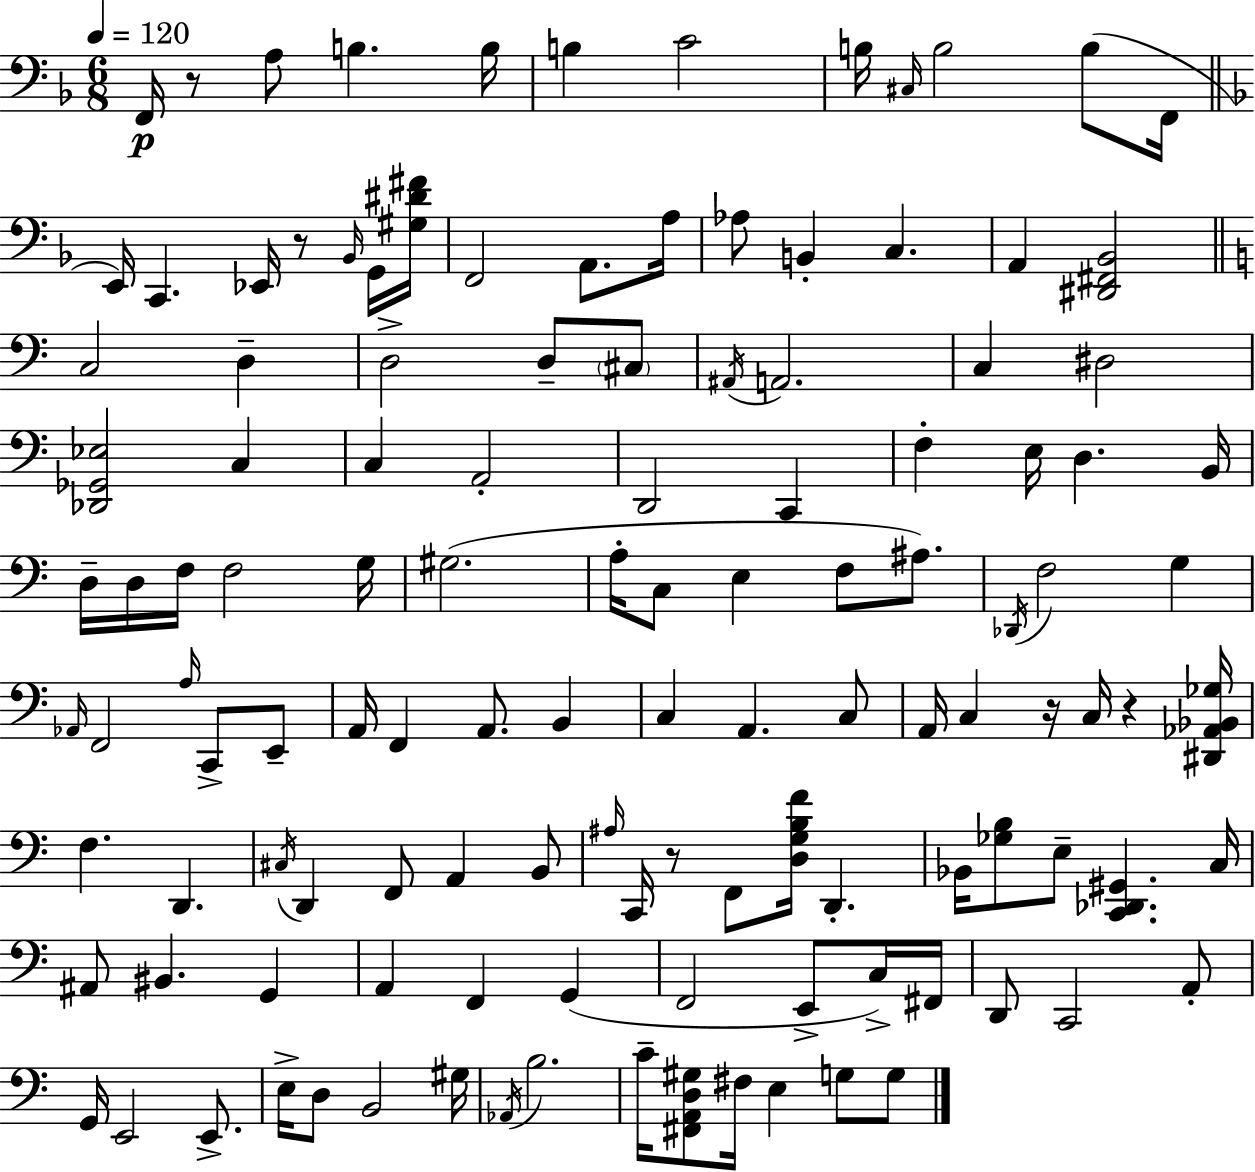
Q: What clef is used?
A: bass